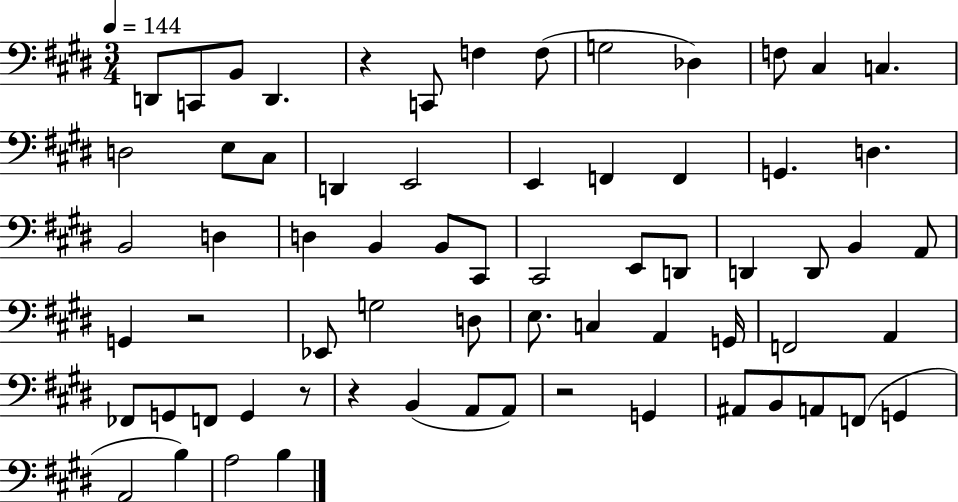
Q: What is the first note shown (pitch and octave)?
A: D2